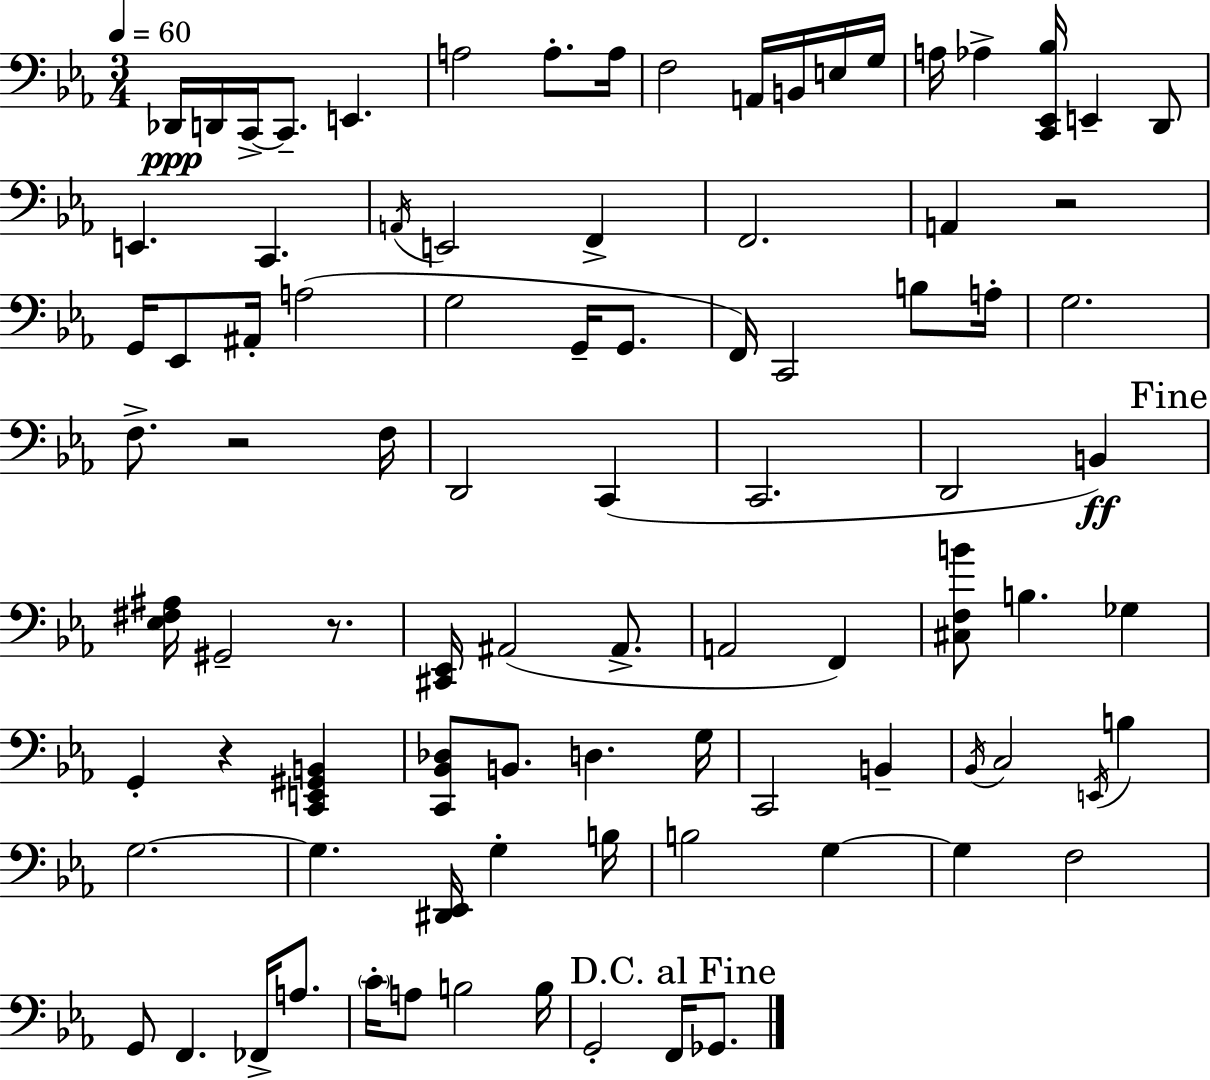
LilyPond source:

{
  \clef bass
  \numericTimeSignature
  \time 3/4
  \key c \minor
  \tempo 4 = 60
  des,16\ppp d,16 c,16->~ c,8.-- e,4. | a2 a8.-. a16 | f2 a,16 b,16 e16 g16 | a16 aes4-> <c, ees, bes>16 e,4-- d,8 | \break e,4. c,4. | \acciaccatura { a,16 } e,2 f,4-> | f,2. | a,4 r2 | \break g,16 ees,8 ais,16-. a2( | g2 g,16-- g,8. | f,16) c,2 b8 a16-. | g2. | \break f8.-> r2 f16 | d,2 c,4( | c,2. | d,2 b,4\ff) | \break \once \override Score.RehearsalMark.break-visibility = #begin-of-line-invisible \once \override Score.RehearsalMark.self-alignment-X = #RIGHT \mark "Fine" <ees fis ais>16 gis,2-- r8. | <cis, ees,>16 ais,2( ais,8.-> | a,2 f,4) | <cis f b'>8 b4. ges4 | \break g,4-. r4 <c, e, gis, b,>4 | <c, bes, des>8 b,8. d4. g16 | c,2 b,4-- | \acciaccatura { bes,16 } c2 \acciaccatura { e,16 } b4 | \break g2.~ | g4. <dis, ees,>16 g4-. b16 | b2 g4~ | g4 f2 | \break g,8 f,4. fes,16-> a8. | \parenthesize c'16-. a8 b2 b16 | g,2-. f,16 ges,8. | \once \override Score.RehearsalMark.break-visibility = #begin-of-line-invisible \once \override Score.RehearsalMark.self-alignment-X = #RIGHT \mark "D.C. al Fine" \bar "|."
}